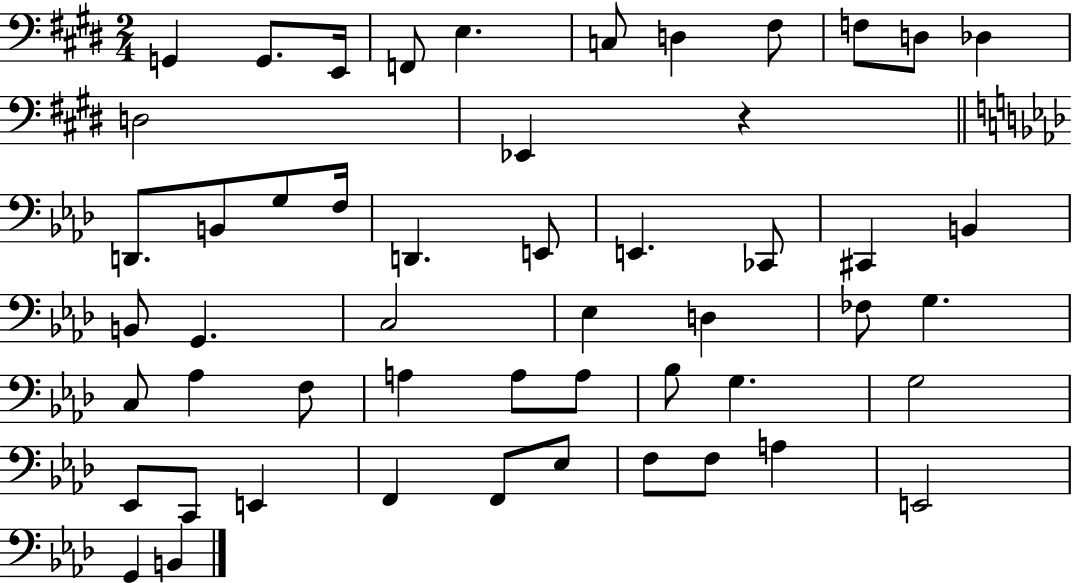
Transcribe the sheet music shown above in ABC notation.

X:1
T:
M:2/4
L:1/8
K:E clef=bass
=G,,2 =G,,3/2 E,,/2 | =F,, E,3 | =C, =D,2 F, | =F, =D, _D,2 |
=D,4 | _E,,2 z2 ||
K:Fm clef=bass
=D,,3/2 =B,, G, F,/2 | =D,,3 =E,, | =E,,3 _C,, | ^C,,2 =B,,2 |
=B,, G,,3 | C,4 | E,2 =D,2 | _F, G,3 |
C, A,2 F, | =A,2 =A, =A, | B, G,3 | G,4 |
E,, C,, =E,,2 | F,,2 F,, E, | F, F, =A,2 | =E,,4 |
G,,2 =B,,2 |]